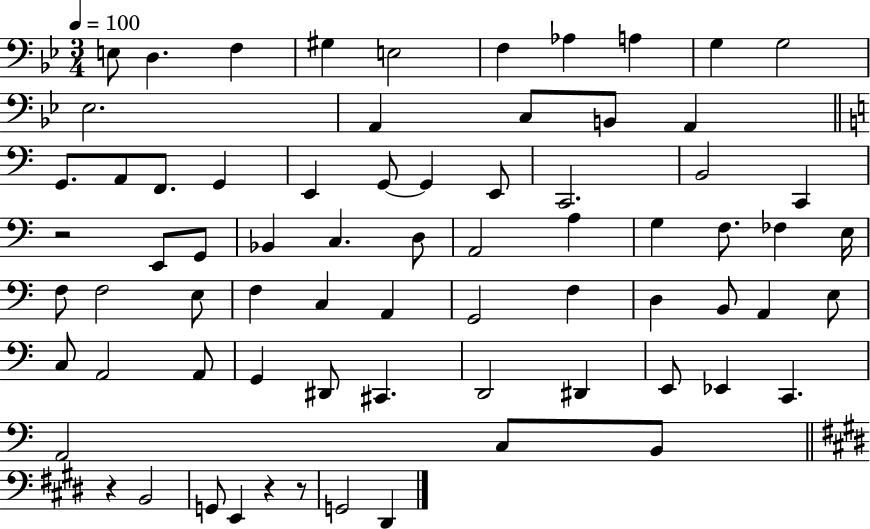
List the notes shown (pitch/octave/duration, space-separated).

E3/e D3/q. F3/q G#3/q E3/h F3/q Ab3/q A3/q G3/q G3/h Eb3/h. A2/q C3/e B2/e A2/q G2/e. A2/e F2/e. G2/q E2/q G2/e G2/q E2/e C2/h. B2/h C2/q R/h E2/e G2/e Bb2/q C3/q. D3/e A2/h A3/q G3/q F3/e. Fb3/q E3/s F3/e F3/h E3/e F3/q C3/q A2/q G2/h F3/q D3/q B2/e A2/q E3/e C3/e A2/h A2/e G2/q D#2/e C#2/q. D2/h D#2/q E2/e Eb2/q C2/q. A2/h C3/e B2/e R/q B2/h G2/e E2/q R/q R/e G2/h D#2/q